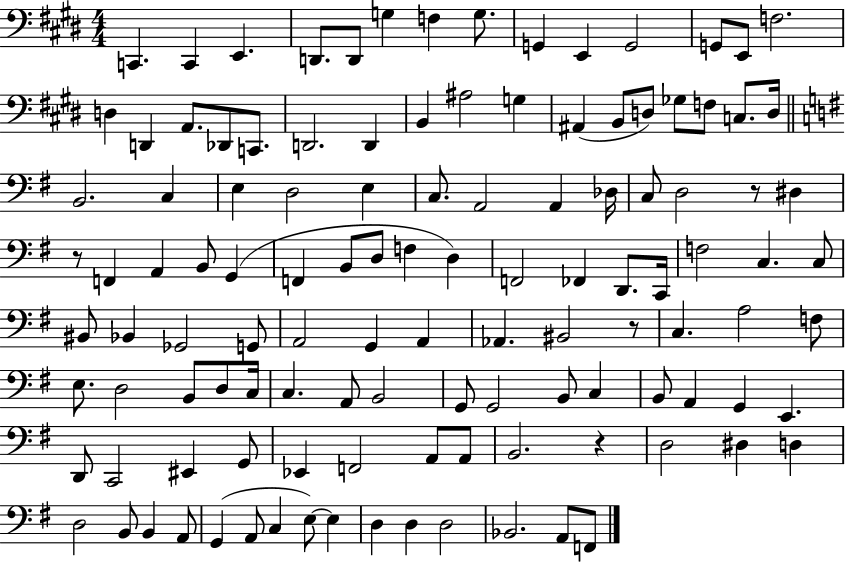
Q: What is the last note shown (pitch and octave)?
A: F2